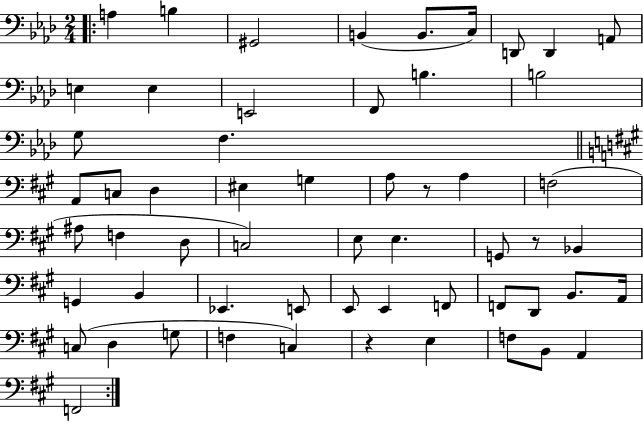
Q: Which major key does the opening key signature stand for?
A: Ab major